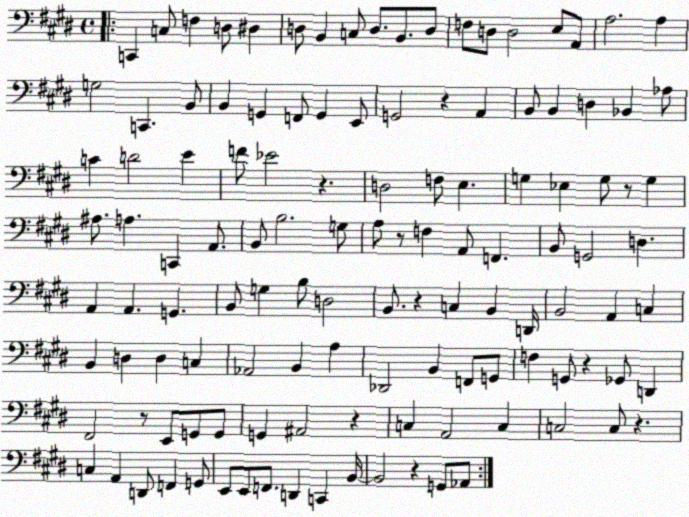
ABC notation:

X:1
T:
M:C
L:1/8
K:E clef=bass
|: =C,,2 =C, =F,2 =D, ^D,2 | =D, B,,2 =C, =D,3/2 B,,3/2 =D, | =F, =D, =D,4 E, A,, | A,6 A,2 |
=G,4 =C,,3 B,, | B,,2 =G,,2 =F,, =G,,2 E,, | =G,,4 z2 A,,2 | B,, B,,2 =D,2 _B,,2 _A, |
=C2 =D4 E2 | =F _E4 z3 | =D,4 =F, E,3 | =G,2 _E,2 =G, z =G,2 |
^A,3/2 =A,3 =C,,2 =A,,3/2 | B,, B,6 =G, | A, z =F,2 A,, =F,,3 | B,, =G,,4 =D,3 |
A,,2 A,,3 =G,,3 | B,, =G,2 B, =D,4 | B,,3/2 z2 =C,2 B,,2 =D,,/2 | B,,4 A,,2 =C,2 |
B,,2 =D,2 =D,2 =C,2 | _A,,4 B,,2 =A,2 | _D,,4 B,,2 =F,, =G,, | =F,2 =G,, z2 _G,, =D,,2 |
F,,4 z E,, =G,, =G,, | =G,,2 ^A,,4 z2 | =C,2 A,,4 =C,2 | =C,4 =C, z3 |
=C,2 A,,2 =D,, =F,,2 =G,, | E,, E,, =F,,3/2 =D,,2 =C,,2 B,,/2- | B,,4 z2 =G,, _A,, :|